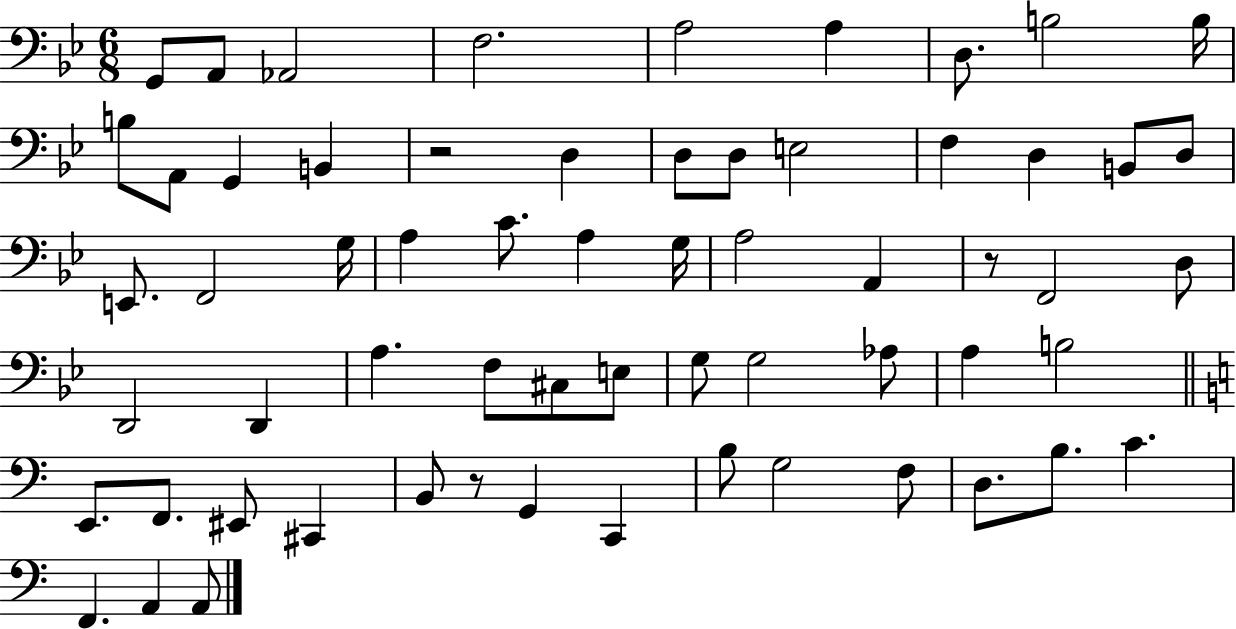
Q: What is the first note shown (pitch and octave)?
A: G2